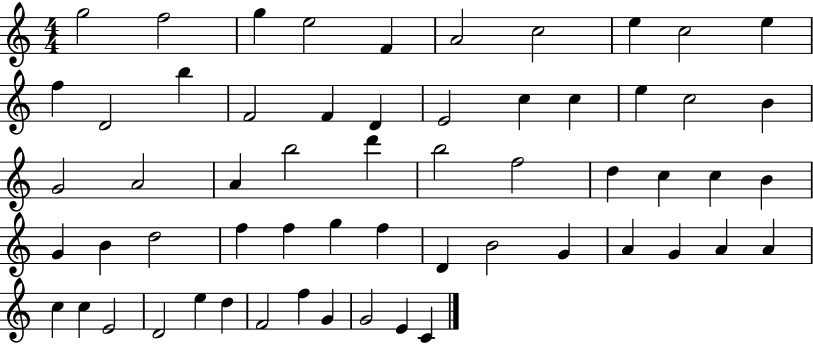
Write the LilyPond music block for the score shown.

{
  \clef treble
  \numericTimeSignature
  \time 4/4
  \key c \major
  g''2 f''2 | g''4 e''2 f'4 | a'2 c''2 | e''4 c''2 e''4 | \break f''4 d'2 b''4 | f'2 f'4 d'4 | e'2 c''4 c''4 | e''4 c''2 b'4 | \break g'2 a'2 | a'4 b''2 d'''4 | b''2 f''2 | d''4 c''4 c''4 b'4 | \break g'4 b'4 d''2 | f''4 f''4 g''4 f''4 | d'4 b'2 g'4 | a'4 g'4 a'4 a'4 | \break c''4 c''4 e'2 | d'2 e''4 d''4 | f'2 f''4 g'4 | g'2 e'4 c'4 | \break \bar "|."
}